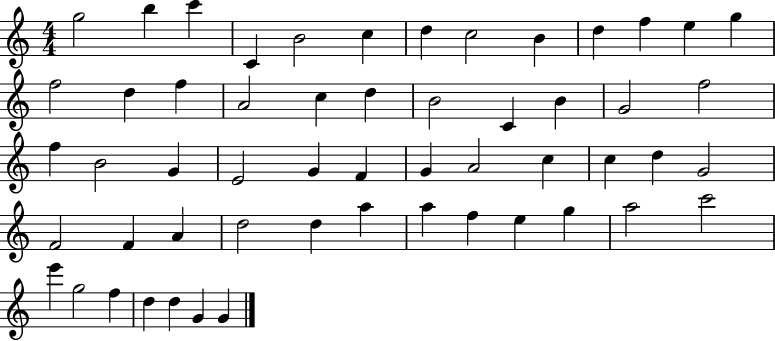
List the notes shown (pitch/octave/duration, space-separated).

G5/h B5/q C6/q C4/q B4/h C5/q D5/q C5/h B4/q D5/q F5/q E5/q G5/q F5/h D5/q F5/q A4/h C5/q D5/q B4/h C4/q B4/q G4/h F5/h F5/q B4/h G4/q E4/h G4/q F4/q G4/q A4/h C5/q C5/q D5/q G4/h F4/h F4/q A4/q D5/h D5/q A5/q A5/q F5/q E5/q G5/q A5/h C6/h E6/q G5/h F5/q D5/q D5/q G4/q G4/q